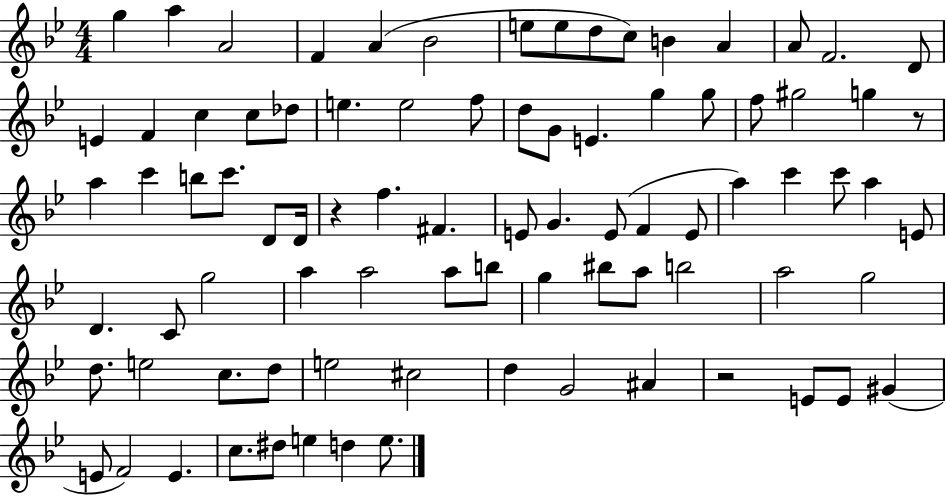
{
  \clef treble
  \numericTimeSignature
  \time 4/4
  \key bes \major
  g''4 a''4 a'2 | f'4 a'4( bes'2 | e''8 e''8 d''8 c''8) b'4 a'4 | a'8 f'2. d'8 | \break e'4 f'4 c''4 c''8 des''8 | e''4. e''2 f''8 | d''8 g'8 e'4. g''4 g''8 | f''8 gis''2 g''4 r8 | \break a''4 c'''4 b''8 c'''8. d'8 d'16 | r4 f''4. fis'4. | e'8 g'4. e'8( f'4 e'8 | a''4) c'''4 c'''8 a''4 e'8 | \break d'4. c'8 g''2 | a''4 a''2 a''8 b''8 | g''4 bis''8 a''8 b''2 | a''2 g''2 | \break d''8. e''2 c''8. d''8 | e''2 cis''2 | d''4 g'2 ais'4 | r2 e'8 e'8 gis'4( | \break e'8 f'2) e'4. | c''8. dis''8 e''4 d''4 e''8. | \bar "|."
}